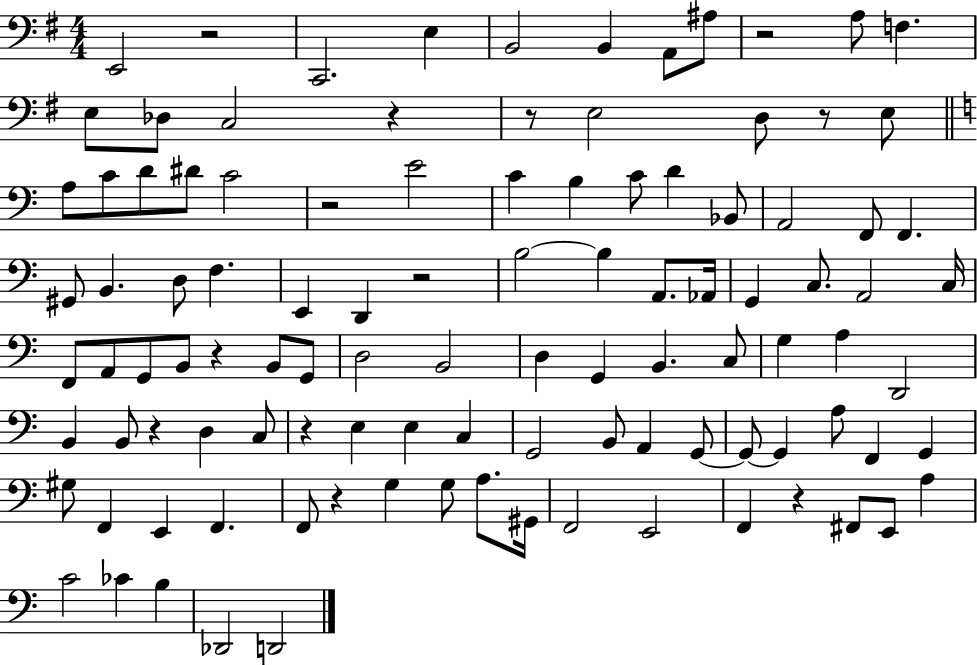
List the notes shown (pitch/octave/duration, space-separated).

E2/h R/h C2/h. E3/q B2/h B2/q A2/e A#3/e R/h A3/e F3/q. E3/e Db3/e C3/h R/q R/e E3/h D3/e R/e E3/e A3/e C4/e D4/e D#4/e C4/h R/h E4/h C4/q B3/q C4/e D4/q Bb2/e A2/h F2/e F2/q. G#2/e B2/q. D3/e F3/q. E2/q D2/q R/h B3/h B3/q A2/e. Ab2/s G2/q C3/e. A2/h C3/s F2/e A2/e G2/e B2/e R/q B2/e G2/e D3/h B2/h D3/q G2/q B2/q. C3/e G3/q A3/q D2/h B2/q B2/e R/q D3/q C3/e R/q E3/q E3/q C3/q G2/h B2/e A2/q G2/e G2/e G2/q A3/e F2/q G2/q G#3/e F2/q E2/q F2/q. F2/e R/q G3/q G3/e A3/e. G#2/s F2/h E2/h F2/q R/q F#2/e E2/e A3/q C4/h Cb4/q B3/q Db2/h D2/h